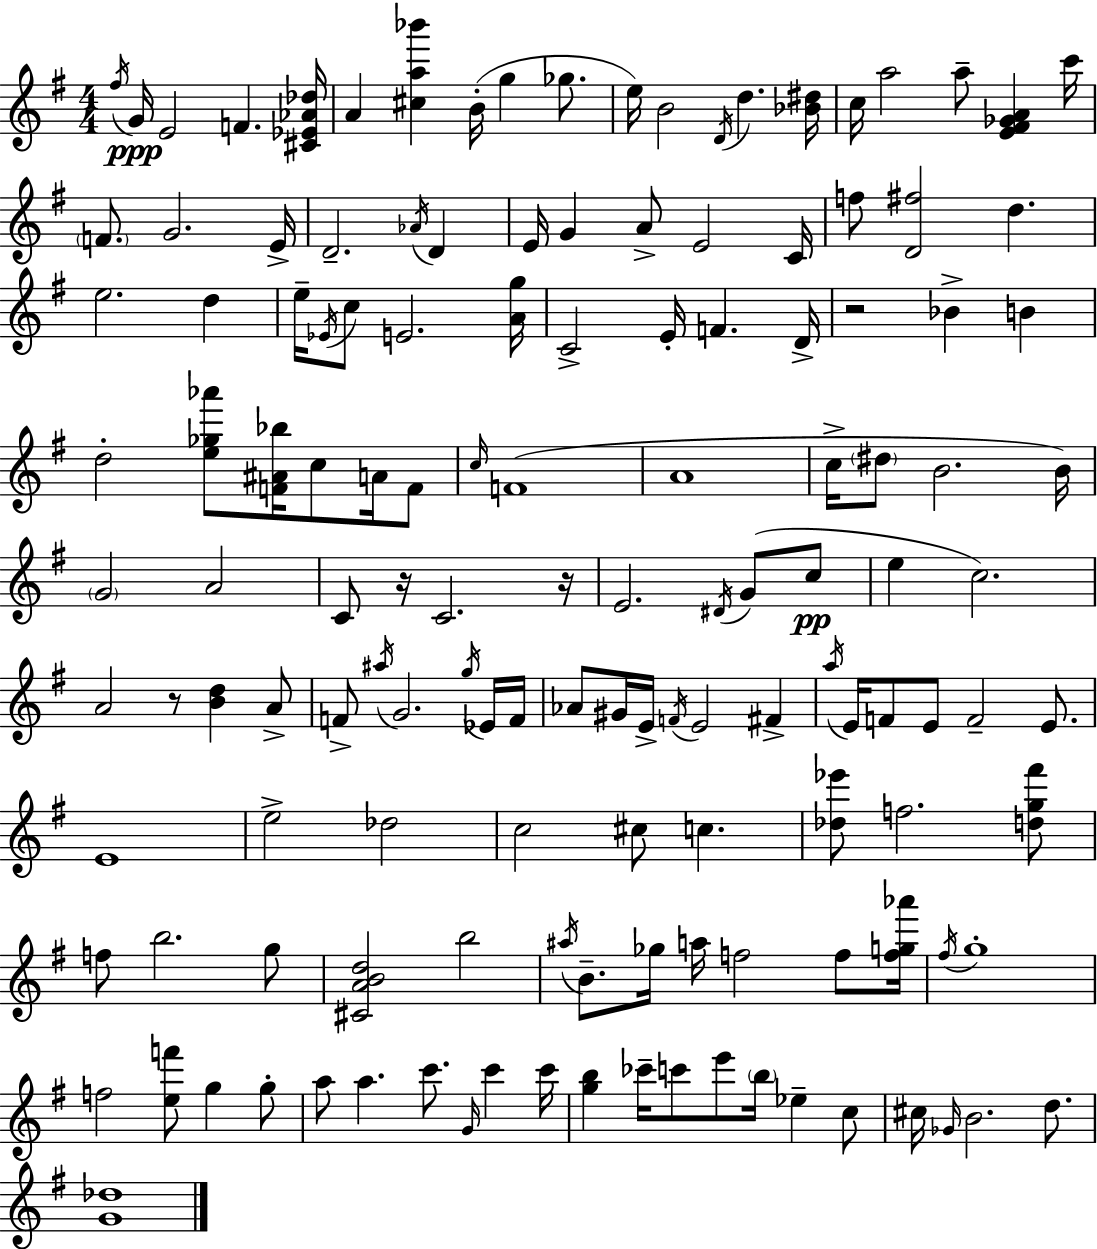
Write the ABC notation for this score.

X:1
T:
M:4/4
L:1/8
K:G
{/f/2} !ppp!G/2 E4 =F3 [^C_E_A_d]/2 | A2 [^ca_b']2 (.=B/2 g2 _g3/2 | e/2) B4 {/D/2} d3 [_B^d]/2 | c/2 a4 !tenuto!a [EF_GA]2 c'/2 |
=F3/2 G6 !accent!E/2 | !tenuto!D6 {/_A/2} D2 | E/2 G2 !accent!A E4 C/2 | =f [D^f]4 d3 |
e6 d2 | !tenuto!e/2 {/_E/2} c =E6 [Ag]/2 | !accent!C4 .E/2 =F3 !accent!D/2 | z4 !accent!_B2 =B2 |
.d4 [e_g_a'] [=F^A_b]/2 c =A/2 =F | {c/2} (=F8 | A8 | !accent!c/2 ^d B6 B/2) |
G4 A4 | C z/2 C6 z/2 | E6 {/^D/2} (G !pp!c | e2 c6) |
A4 z [Bd]2 !accent!A | !accent!=F {/^a/2} G6 {/g/2} _E/2 =F/2 | _A ^G/2 !accent!E/2 {/=F/2} E4 !accent!^F2 | {/a/2} E/2 =F E !tenuto!=F4 E3/2 |
E8 | !accent!e4 _d4 | c4 ^c =c3 | [_d_e'] =f6 [=dg^f'] |
=f b6 g | [^CABd]4 b4 | {/^a/2} !tenuto!B3/2 _g/2 =a/2 =f4 =f [=f=g_a']/2 | {/f/2} .g8 |
=f4 [e=f'] g2 .g | a a3 c'3/2 {G/2} c'2 c'/2 | [gb]2 !tenuto!_c'/2 =c' e' b/2 !tenuto!_e2 =c | ^c/2 {_G/2} B6 d3/2 |
[G_d]8 |]